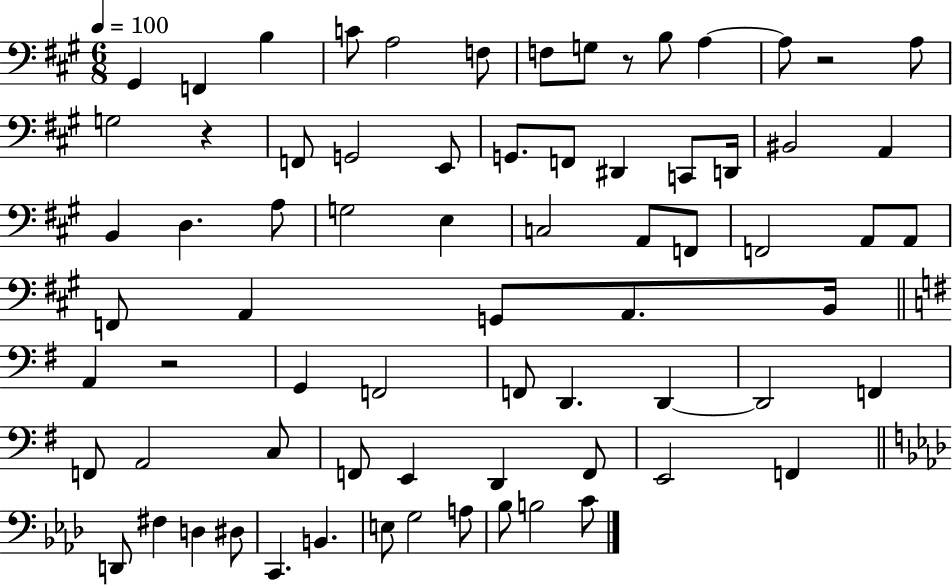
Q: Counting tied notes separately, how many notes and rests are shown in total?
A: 72